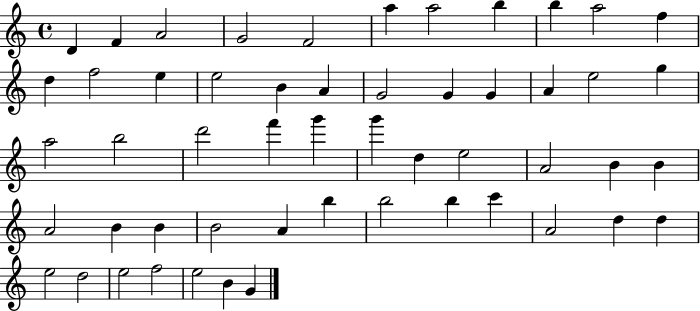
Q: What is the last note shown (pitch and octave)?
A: G4